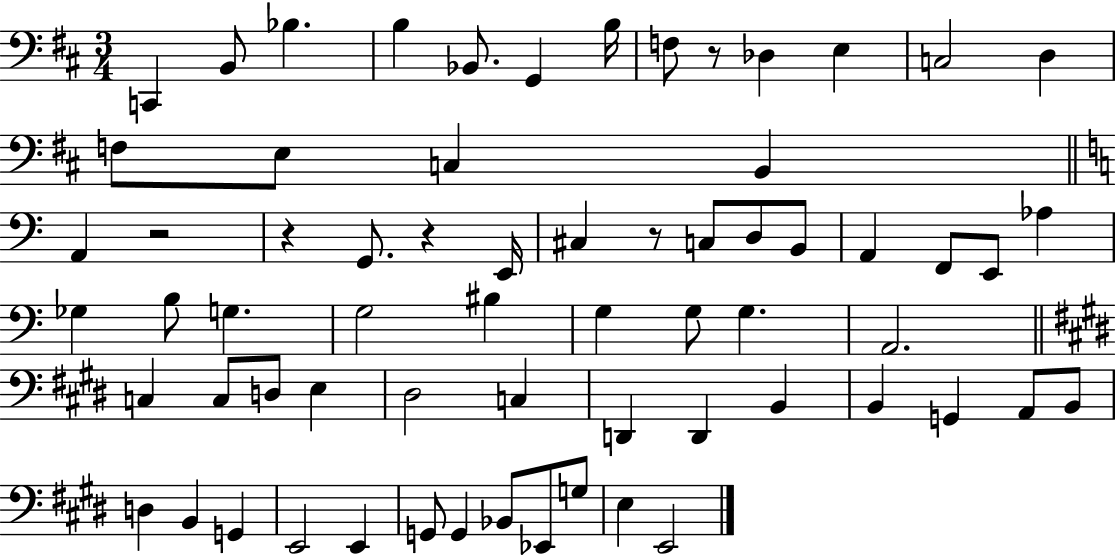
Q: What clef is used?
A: bass